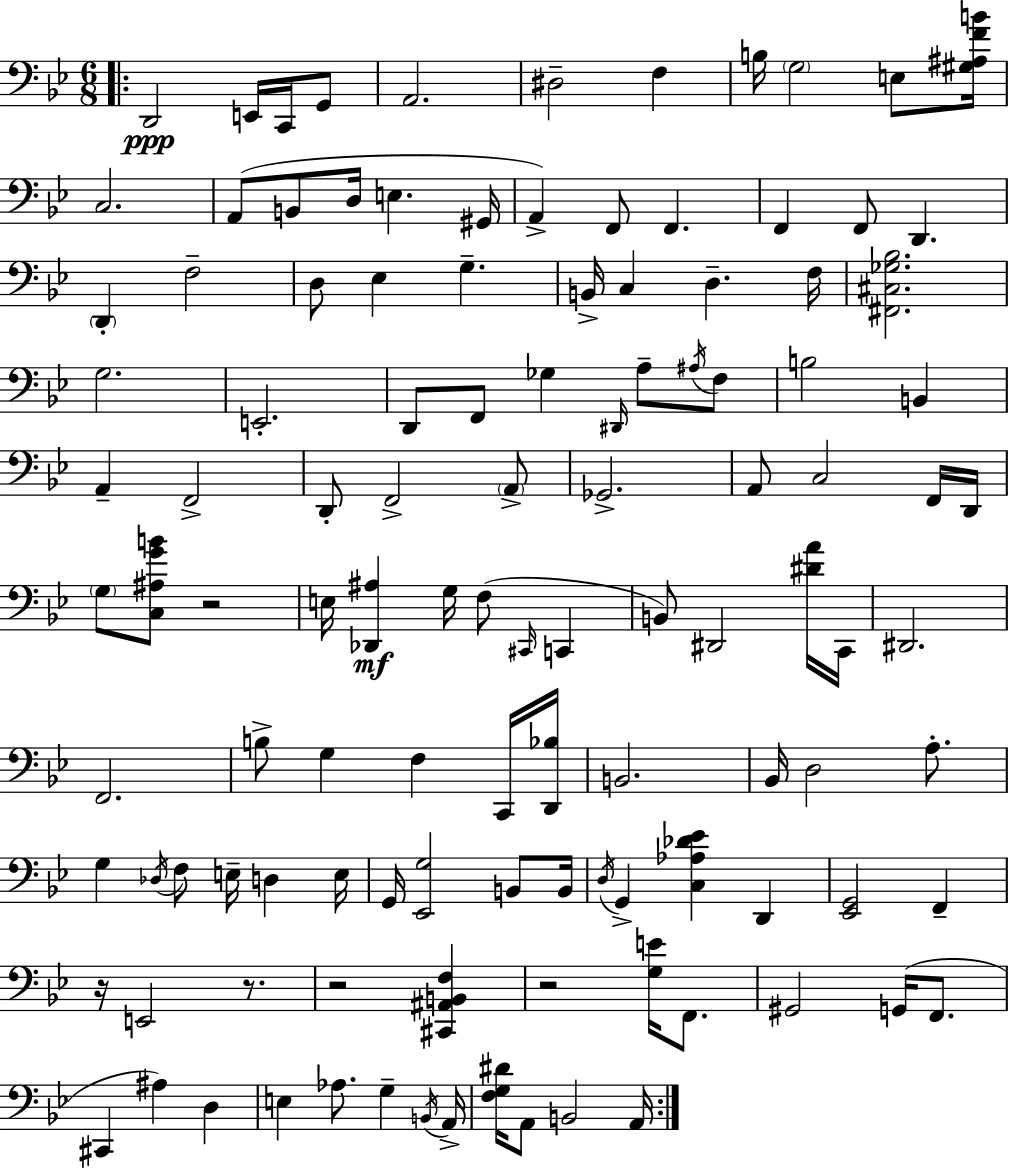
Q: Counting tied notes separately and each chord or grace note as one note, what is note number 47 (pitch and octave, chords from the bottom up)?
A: D2